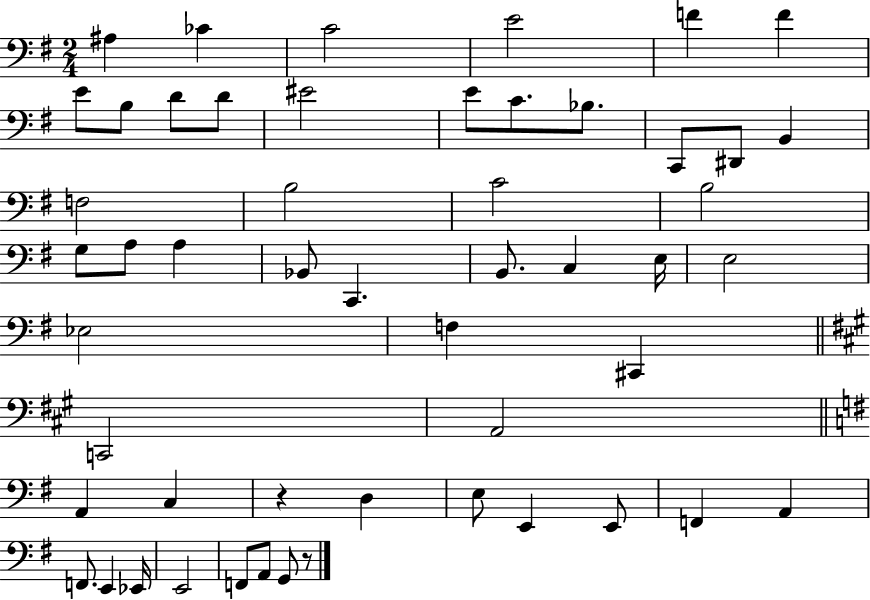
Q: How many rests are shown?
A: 2